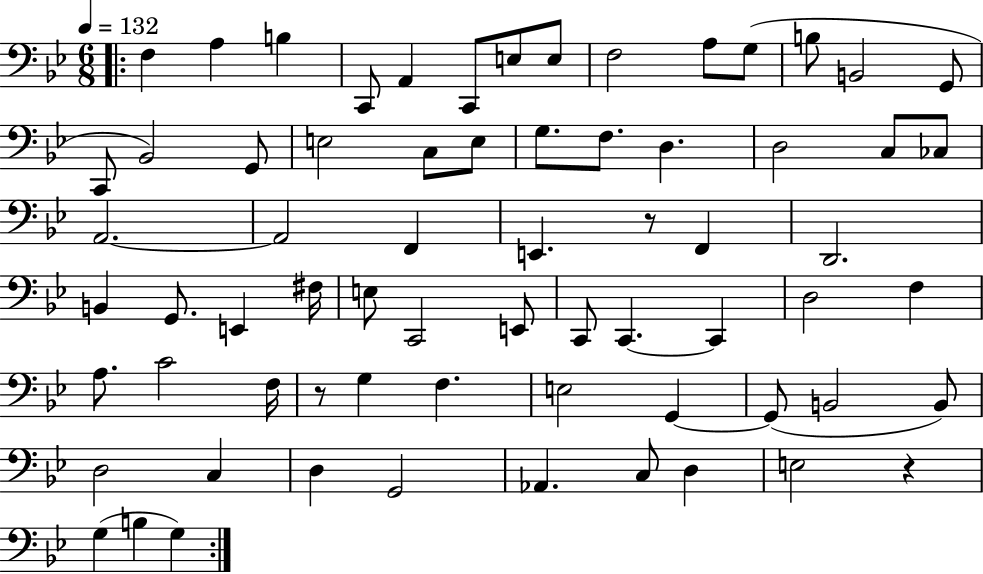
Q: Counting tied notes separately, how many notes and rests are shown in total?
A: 68